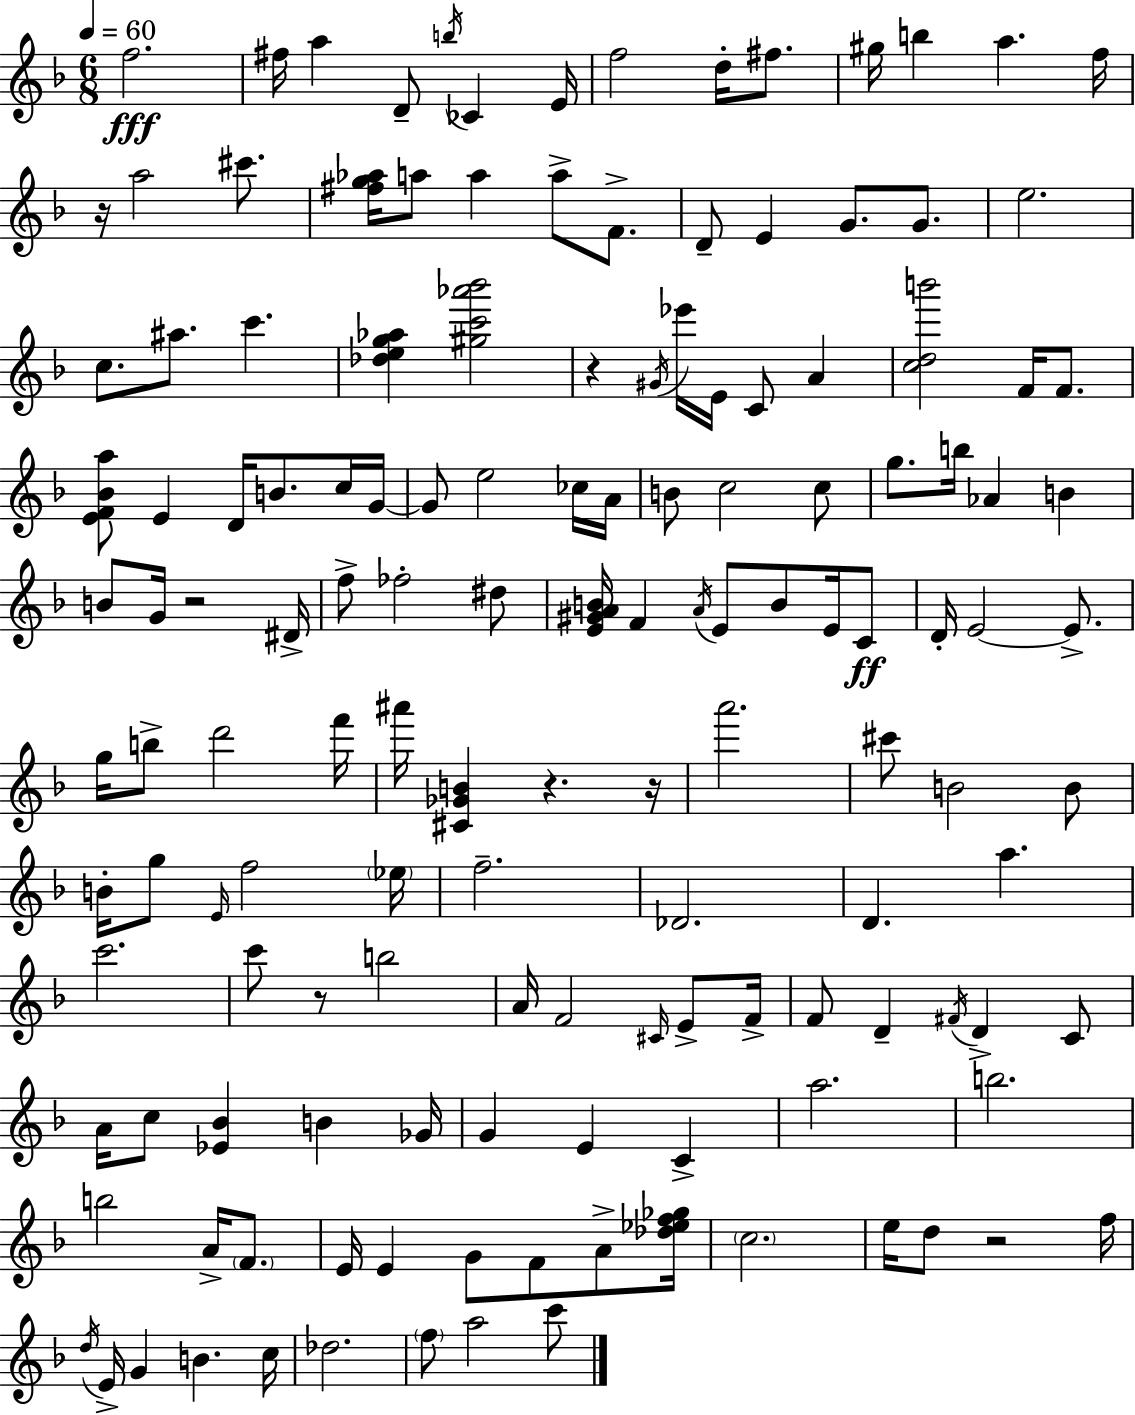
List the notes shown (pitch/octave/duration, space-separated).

F5/h. F#5/s A5/q D4/e {B5/s} Cb4/q E4/s F5/h D5/s F#5/e. G#5/s B5/q A5/q. F5/s R/s A5/h C#6/e. [F#5,G5,Ab5]/s A5/e A5/q A5/e F4/e. D4/e E4/q G4/e. G4/e. E5/h. C5/e. A#5/e. C6/q. [Db5,E5,G5,Ab5]/q [G#5,C6,Ab6,Bb6]/h R/q {G#4/s} Eb6/s E4/s C4/e A4/q [C5,D5,B6]/h F4/s F4/e. [E4,F4,Bb4,A5]/e E4/q D4/s B4/e. C5/s G4/s G4/e E5/h Cb5/s A4/s B4/e C5/h C5/e G5/e. B5/s Ab4/q B4/q B4/e G4/s R/h D#4/s F5/e Fb5/h D#5/e [E4,G#4,A4,B4]/s F4/q {A4/s} E4/e B4/e E4/s C4/e D4/s E4/h E4/e. G5/s B5/e D6/h F6/s A#6/s [C#4,Gb4,B4]/q R/q. R/s A6/h. C#6/e B4/h B4/e B4/s G5/e {E4/s} F5/h Eb5/s F5/h. Db4/h. D4/q. A5/q. C6/h. C6/e R/e B5/h A4/s F4/h {C#4/s} E4/e F4/s F4/e D4/q {F#4/s} D4/q C4/e A4/s C5/e [Eb4,Bb4]/q B4/q Gb4/s G4/q E4/q C4/q A5/h. B5/h. B5/h A4/s F4/e. E4/s E4/q G4/e F4/e A4/e [Db5,Eb5,F5,Gb5]/s C5/h. E5/s D5/e R/h F5/s {D5/s} E4/s G4/q B4/q. C5/s Db5/h. F5/e A5/h C6/e